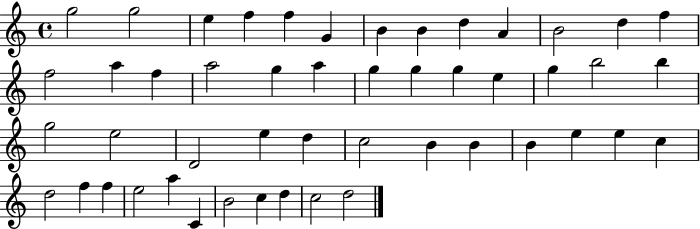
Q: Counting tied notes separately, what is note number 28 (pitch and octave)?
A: E5